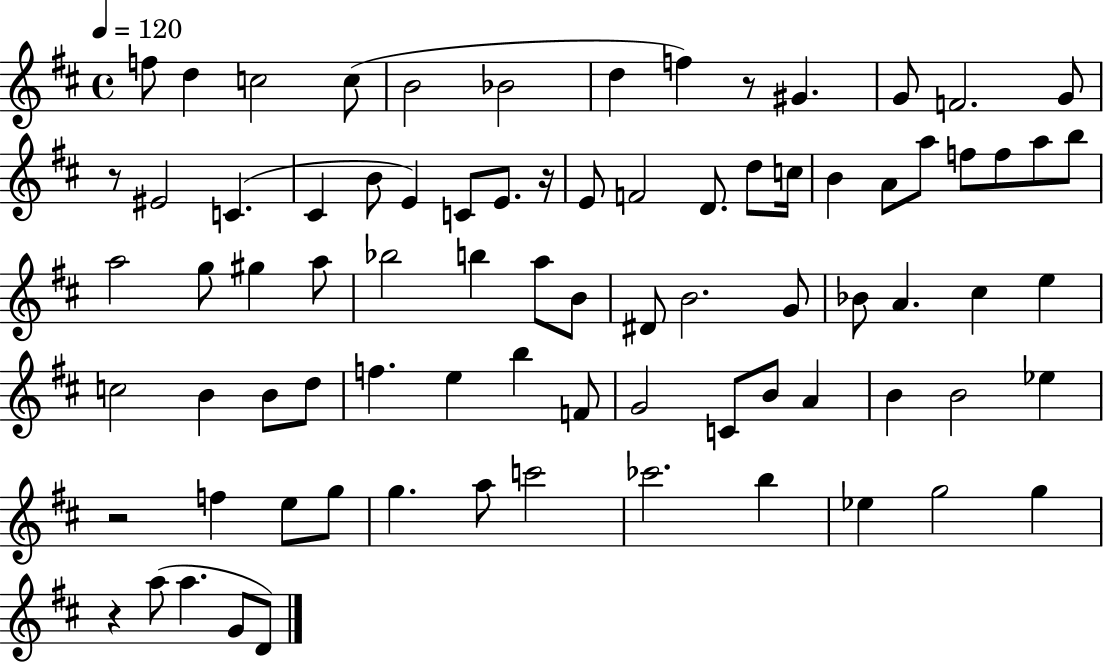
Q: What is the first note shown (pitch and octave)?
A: F5